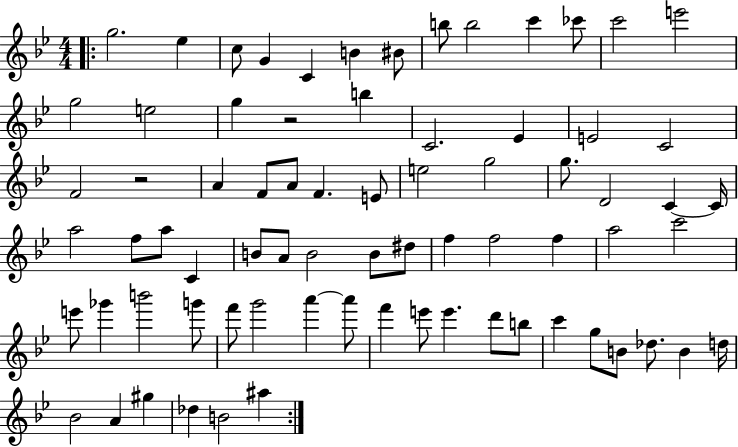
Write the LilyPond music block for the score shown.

{
  \clef treble
  \numericTimeSignature
  \time 4/4
  \key bes \major
  \repeat volta 2 { \bar ".|:" g''2. ees''4 | c''8 g'4 c'4 b'4 bis'8 | b''8 b''2 c'''4 ces'''8 | c'''2 e'''2 | \break g''2 e''2 | g''4 r2 b''4 | c'2. ees'4 | e'2 c'2 | \break f'2 r2 | a'4 f'8 a'8 f'4. e'8 | e''2 g''2 | g''8. d'2 c'4~ c'16 | \break a''2 f''8 a''8 c'4 | b'8 a'8 b'2 b'8 dis''8 | f''4 f''2 f''4 | a''2 c'''2 | \break e'''8 ges'''4 b'''2 g'''8 | f'''8 g'''2 a'''4~ a'''8 | f'''4 e'''8 e'''4. d'''8 b''8 | c'''4 g''8 b'8 des''8. b'4 d''16 | \break bes'2 a'4 gis''4 | des''4 b'2 ais''4 | }
}